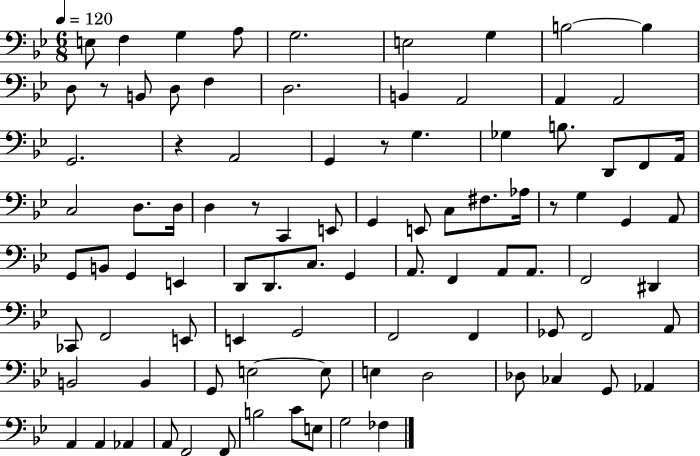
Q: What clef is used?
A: bass